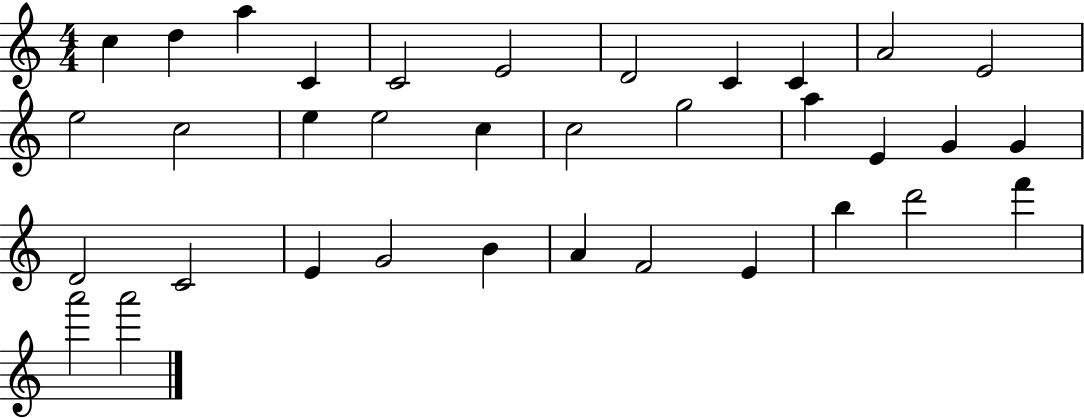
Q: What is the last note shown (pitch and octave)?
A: A6